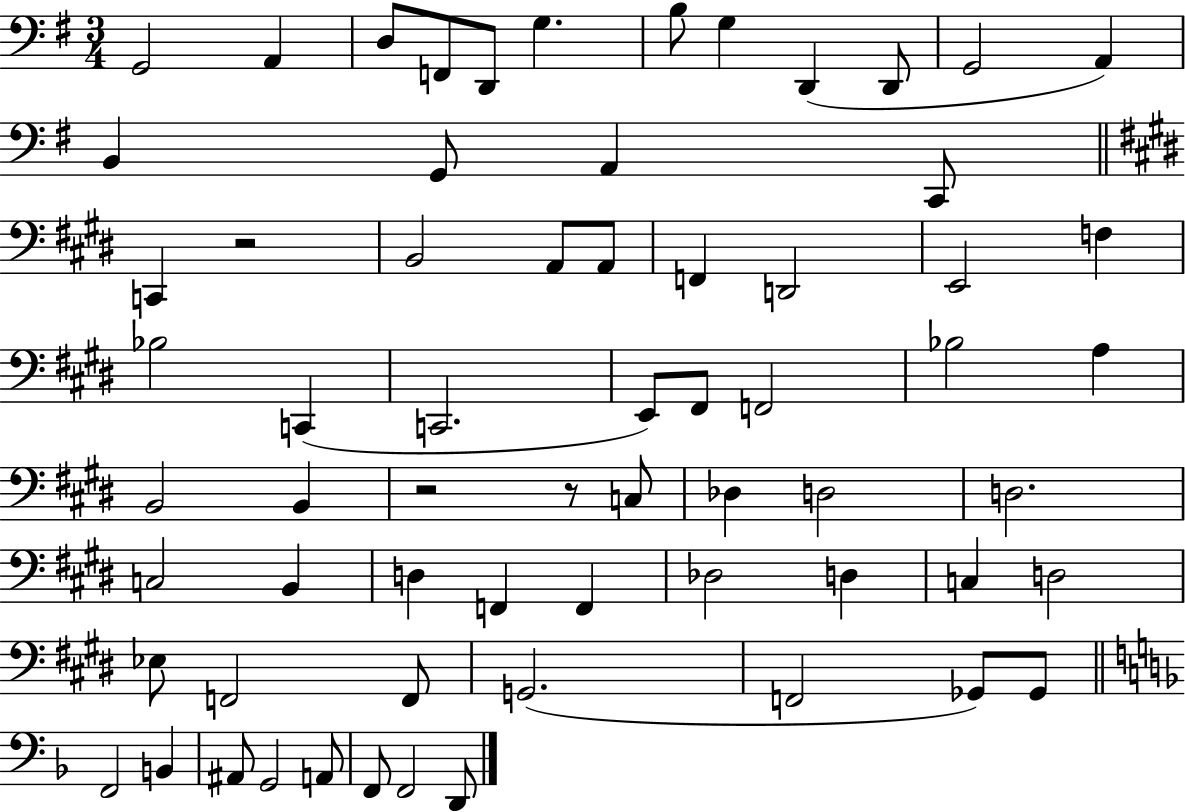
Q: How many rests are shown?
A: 3